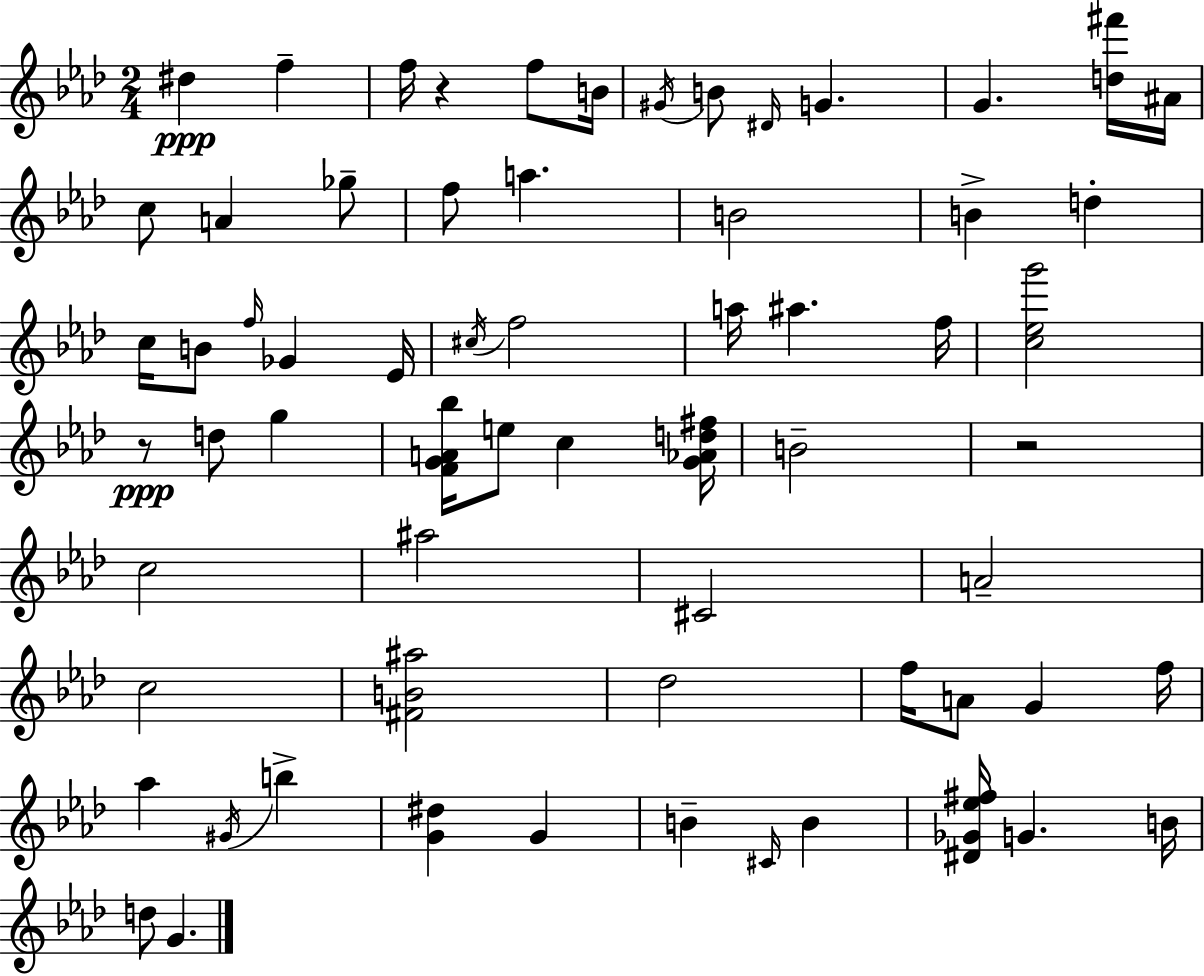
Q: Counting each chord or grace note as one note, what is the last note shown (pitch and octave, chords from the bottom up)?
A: G4